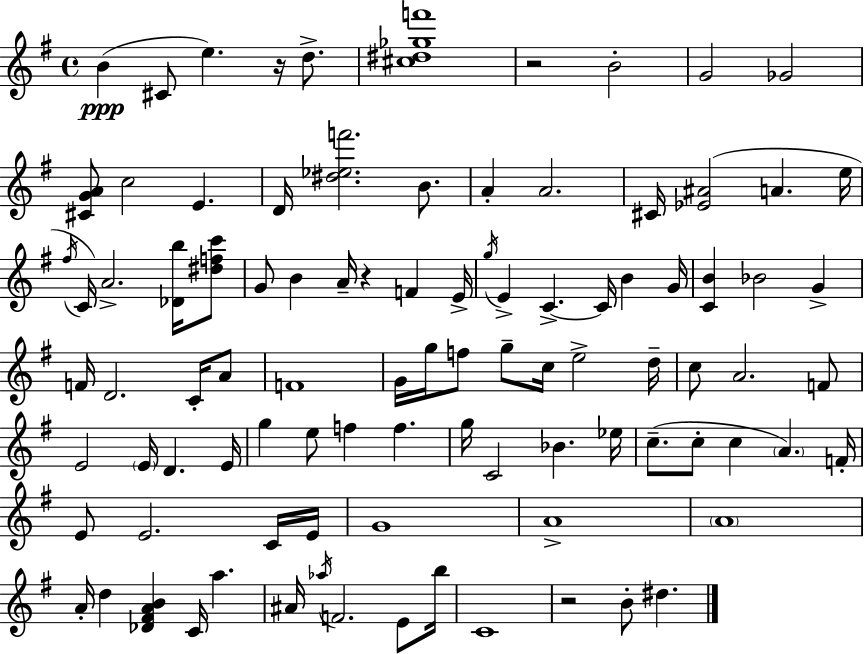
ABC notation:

X:1
T:
M:C
L:1/8
K:Em
(!ppp!B2 ^C e3) z/2 !accent!d3/2 | [^c^d_g=f']8 | z4 .B4 | G4 _G4 |
[^CGA] =c4 E3 | D/2 [^d_e=f']6 B3/2 | .A2 A6 | ^C/2 ([_E^A]4 =A3 =e/2 |
{/f/2} C/2) !accent!A6 [_Db]/2 [^d=fc'] | G B2 !tenuto!A/2 z2 =F2 !accent!E/2 | {/g/2} !accent!E2 !accent!C3- C/2 B2 G/2 | [CB]2 _B4 !accent!G2 |
=F/2 D6 .C/2 A | =F8 | G/2 g/2 =f !tenuto!g c/2 !accent!e4 !tenuto!d/2 | c A6 =F |
E4 E/2 D3 E/2 | g2 e =f2 =f3 | g/2 C4 _B3 _e/2 | (!tenuto!c3/2 .c c2 A3) .=F/2 |
E E6 C/2 E/2 | G8 | !accent!A8 | A8 |
.A/2 d2 [_DFAB]2 C/2 a3 | ^A/2 {/_a/2} =F6 E b/2 | C8 | z4 .B ^d3 |]